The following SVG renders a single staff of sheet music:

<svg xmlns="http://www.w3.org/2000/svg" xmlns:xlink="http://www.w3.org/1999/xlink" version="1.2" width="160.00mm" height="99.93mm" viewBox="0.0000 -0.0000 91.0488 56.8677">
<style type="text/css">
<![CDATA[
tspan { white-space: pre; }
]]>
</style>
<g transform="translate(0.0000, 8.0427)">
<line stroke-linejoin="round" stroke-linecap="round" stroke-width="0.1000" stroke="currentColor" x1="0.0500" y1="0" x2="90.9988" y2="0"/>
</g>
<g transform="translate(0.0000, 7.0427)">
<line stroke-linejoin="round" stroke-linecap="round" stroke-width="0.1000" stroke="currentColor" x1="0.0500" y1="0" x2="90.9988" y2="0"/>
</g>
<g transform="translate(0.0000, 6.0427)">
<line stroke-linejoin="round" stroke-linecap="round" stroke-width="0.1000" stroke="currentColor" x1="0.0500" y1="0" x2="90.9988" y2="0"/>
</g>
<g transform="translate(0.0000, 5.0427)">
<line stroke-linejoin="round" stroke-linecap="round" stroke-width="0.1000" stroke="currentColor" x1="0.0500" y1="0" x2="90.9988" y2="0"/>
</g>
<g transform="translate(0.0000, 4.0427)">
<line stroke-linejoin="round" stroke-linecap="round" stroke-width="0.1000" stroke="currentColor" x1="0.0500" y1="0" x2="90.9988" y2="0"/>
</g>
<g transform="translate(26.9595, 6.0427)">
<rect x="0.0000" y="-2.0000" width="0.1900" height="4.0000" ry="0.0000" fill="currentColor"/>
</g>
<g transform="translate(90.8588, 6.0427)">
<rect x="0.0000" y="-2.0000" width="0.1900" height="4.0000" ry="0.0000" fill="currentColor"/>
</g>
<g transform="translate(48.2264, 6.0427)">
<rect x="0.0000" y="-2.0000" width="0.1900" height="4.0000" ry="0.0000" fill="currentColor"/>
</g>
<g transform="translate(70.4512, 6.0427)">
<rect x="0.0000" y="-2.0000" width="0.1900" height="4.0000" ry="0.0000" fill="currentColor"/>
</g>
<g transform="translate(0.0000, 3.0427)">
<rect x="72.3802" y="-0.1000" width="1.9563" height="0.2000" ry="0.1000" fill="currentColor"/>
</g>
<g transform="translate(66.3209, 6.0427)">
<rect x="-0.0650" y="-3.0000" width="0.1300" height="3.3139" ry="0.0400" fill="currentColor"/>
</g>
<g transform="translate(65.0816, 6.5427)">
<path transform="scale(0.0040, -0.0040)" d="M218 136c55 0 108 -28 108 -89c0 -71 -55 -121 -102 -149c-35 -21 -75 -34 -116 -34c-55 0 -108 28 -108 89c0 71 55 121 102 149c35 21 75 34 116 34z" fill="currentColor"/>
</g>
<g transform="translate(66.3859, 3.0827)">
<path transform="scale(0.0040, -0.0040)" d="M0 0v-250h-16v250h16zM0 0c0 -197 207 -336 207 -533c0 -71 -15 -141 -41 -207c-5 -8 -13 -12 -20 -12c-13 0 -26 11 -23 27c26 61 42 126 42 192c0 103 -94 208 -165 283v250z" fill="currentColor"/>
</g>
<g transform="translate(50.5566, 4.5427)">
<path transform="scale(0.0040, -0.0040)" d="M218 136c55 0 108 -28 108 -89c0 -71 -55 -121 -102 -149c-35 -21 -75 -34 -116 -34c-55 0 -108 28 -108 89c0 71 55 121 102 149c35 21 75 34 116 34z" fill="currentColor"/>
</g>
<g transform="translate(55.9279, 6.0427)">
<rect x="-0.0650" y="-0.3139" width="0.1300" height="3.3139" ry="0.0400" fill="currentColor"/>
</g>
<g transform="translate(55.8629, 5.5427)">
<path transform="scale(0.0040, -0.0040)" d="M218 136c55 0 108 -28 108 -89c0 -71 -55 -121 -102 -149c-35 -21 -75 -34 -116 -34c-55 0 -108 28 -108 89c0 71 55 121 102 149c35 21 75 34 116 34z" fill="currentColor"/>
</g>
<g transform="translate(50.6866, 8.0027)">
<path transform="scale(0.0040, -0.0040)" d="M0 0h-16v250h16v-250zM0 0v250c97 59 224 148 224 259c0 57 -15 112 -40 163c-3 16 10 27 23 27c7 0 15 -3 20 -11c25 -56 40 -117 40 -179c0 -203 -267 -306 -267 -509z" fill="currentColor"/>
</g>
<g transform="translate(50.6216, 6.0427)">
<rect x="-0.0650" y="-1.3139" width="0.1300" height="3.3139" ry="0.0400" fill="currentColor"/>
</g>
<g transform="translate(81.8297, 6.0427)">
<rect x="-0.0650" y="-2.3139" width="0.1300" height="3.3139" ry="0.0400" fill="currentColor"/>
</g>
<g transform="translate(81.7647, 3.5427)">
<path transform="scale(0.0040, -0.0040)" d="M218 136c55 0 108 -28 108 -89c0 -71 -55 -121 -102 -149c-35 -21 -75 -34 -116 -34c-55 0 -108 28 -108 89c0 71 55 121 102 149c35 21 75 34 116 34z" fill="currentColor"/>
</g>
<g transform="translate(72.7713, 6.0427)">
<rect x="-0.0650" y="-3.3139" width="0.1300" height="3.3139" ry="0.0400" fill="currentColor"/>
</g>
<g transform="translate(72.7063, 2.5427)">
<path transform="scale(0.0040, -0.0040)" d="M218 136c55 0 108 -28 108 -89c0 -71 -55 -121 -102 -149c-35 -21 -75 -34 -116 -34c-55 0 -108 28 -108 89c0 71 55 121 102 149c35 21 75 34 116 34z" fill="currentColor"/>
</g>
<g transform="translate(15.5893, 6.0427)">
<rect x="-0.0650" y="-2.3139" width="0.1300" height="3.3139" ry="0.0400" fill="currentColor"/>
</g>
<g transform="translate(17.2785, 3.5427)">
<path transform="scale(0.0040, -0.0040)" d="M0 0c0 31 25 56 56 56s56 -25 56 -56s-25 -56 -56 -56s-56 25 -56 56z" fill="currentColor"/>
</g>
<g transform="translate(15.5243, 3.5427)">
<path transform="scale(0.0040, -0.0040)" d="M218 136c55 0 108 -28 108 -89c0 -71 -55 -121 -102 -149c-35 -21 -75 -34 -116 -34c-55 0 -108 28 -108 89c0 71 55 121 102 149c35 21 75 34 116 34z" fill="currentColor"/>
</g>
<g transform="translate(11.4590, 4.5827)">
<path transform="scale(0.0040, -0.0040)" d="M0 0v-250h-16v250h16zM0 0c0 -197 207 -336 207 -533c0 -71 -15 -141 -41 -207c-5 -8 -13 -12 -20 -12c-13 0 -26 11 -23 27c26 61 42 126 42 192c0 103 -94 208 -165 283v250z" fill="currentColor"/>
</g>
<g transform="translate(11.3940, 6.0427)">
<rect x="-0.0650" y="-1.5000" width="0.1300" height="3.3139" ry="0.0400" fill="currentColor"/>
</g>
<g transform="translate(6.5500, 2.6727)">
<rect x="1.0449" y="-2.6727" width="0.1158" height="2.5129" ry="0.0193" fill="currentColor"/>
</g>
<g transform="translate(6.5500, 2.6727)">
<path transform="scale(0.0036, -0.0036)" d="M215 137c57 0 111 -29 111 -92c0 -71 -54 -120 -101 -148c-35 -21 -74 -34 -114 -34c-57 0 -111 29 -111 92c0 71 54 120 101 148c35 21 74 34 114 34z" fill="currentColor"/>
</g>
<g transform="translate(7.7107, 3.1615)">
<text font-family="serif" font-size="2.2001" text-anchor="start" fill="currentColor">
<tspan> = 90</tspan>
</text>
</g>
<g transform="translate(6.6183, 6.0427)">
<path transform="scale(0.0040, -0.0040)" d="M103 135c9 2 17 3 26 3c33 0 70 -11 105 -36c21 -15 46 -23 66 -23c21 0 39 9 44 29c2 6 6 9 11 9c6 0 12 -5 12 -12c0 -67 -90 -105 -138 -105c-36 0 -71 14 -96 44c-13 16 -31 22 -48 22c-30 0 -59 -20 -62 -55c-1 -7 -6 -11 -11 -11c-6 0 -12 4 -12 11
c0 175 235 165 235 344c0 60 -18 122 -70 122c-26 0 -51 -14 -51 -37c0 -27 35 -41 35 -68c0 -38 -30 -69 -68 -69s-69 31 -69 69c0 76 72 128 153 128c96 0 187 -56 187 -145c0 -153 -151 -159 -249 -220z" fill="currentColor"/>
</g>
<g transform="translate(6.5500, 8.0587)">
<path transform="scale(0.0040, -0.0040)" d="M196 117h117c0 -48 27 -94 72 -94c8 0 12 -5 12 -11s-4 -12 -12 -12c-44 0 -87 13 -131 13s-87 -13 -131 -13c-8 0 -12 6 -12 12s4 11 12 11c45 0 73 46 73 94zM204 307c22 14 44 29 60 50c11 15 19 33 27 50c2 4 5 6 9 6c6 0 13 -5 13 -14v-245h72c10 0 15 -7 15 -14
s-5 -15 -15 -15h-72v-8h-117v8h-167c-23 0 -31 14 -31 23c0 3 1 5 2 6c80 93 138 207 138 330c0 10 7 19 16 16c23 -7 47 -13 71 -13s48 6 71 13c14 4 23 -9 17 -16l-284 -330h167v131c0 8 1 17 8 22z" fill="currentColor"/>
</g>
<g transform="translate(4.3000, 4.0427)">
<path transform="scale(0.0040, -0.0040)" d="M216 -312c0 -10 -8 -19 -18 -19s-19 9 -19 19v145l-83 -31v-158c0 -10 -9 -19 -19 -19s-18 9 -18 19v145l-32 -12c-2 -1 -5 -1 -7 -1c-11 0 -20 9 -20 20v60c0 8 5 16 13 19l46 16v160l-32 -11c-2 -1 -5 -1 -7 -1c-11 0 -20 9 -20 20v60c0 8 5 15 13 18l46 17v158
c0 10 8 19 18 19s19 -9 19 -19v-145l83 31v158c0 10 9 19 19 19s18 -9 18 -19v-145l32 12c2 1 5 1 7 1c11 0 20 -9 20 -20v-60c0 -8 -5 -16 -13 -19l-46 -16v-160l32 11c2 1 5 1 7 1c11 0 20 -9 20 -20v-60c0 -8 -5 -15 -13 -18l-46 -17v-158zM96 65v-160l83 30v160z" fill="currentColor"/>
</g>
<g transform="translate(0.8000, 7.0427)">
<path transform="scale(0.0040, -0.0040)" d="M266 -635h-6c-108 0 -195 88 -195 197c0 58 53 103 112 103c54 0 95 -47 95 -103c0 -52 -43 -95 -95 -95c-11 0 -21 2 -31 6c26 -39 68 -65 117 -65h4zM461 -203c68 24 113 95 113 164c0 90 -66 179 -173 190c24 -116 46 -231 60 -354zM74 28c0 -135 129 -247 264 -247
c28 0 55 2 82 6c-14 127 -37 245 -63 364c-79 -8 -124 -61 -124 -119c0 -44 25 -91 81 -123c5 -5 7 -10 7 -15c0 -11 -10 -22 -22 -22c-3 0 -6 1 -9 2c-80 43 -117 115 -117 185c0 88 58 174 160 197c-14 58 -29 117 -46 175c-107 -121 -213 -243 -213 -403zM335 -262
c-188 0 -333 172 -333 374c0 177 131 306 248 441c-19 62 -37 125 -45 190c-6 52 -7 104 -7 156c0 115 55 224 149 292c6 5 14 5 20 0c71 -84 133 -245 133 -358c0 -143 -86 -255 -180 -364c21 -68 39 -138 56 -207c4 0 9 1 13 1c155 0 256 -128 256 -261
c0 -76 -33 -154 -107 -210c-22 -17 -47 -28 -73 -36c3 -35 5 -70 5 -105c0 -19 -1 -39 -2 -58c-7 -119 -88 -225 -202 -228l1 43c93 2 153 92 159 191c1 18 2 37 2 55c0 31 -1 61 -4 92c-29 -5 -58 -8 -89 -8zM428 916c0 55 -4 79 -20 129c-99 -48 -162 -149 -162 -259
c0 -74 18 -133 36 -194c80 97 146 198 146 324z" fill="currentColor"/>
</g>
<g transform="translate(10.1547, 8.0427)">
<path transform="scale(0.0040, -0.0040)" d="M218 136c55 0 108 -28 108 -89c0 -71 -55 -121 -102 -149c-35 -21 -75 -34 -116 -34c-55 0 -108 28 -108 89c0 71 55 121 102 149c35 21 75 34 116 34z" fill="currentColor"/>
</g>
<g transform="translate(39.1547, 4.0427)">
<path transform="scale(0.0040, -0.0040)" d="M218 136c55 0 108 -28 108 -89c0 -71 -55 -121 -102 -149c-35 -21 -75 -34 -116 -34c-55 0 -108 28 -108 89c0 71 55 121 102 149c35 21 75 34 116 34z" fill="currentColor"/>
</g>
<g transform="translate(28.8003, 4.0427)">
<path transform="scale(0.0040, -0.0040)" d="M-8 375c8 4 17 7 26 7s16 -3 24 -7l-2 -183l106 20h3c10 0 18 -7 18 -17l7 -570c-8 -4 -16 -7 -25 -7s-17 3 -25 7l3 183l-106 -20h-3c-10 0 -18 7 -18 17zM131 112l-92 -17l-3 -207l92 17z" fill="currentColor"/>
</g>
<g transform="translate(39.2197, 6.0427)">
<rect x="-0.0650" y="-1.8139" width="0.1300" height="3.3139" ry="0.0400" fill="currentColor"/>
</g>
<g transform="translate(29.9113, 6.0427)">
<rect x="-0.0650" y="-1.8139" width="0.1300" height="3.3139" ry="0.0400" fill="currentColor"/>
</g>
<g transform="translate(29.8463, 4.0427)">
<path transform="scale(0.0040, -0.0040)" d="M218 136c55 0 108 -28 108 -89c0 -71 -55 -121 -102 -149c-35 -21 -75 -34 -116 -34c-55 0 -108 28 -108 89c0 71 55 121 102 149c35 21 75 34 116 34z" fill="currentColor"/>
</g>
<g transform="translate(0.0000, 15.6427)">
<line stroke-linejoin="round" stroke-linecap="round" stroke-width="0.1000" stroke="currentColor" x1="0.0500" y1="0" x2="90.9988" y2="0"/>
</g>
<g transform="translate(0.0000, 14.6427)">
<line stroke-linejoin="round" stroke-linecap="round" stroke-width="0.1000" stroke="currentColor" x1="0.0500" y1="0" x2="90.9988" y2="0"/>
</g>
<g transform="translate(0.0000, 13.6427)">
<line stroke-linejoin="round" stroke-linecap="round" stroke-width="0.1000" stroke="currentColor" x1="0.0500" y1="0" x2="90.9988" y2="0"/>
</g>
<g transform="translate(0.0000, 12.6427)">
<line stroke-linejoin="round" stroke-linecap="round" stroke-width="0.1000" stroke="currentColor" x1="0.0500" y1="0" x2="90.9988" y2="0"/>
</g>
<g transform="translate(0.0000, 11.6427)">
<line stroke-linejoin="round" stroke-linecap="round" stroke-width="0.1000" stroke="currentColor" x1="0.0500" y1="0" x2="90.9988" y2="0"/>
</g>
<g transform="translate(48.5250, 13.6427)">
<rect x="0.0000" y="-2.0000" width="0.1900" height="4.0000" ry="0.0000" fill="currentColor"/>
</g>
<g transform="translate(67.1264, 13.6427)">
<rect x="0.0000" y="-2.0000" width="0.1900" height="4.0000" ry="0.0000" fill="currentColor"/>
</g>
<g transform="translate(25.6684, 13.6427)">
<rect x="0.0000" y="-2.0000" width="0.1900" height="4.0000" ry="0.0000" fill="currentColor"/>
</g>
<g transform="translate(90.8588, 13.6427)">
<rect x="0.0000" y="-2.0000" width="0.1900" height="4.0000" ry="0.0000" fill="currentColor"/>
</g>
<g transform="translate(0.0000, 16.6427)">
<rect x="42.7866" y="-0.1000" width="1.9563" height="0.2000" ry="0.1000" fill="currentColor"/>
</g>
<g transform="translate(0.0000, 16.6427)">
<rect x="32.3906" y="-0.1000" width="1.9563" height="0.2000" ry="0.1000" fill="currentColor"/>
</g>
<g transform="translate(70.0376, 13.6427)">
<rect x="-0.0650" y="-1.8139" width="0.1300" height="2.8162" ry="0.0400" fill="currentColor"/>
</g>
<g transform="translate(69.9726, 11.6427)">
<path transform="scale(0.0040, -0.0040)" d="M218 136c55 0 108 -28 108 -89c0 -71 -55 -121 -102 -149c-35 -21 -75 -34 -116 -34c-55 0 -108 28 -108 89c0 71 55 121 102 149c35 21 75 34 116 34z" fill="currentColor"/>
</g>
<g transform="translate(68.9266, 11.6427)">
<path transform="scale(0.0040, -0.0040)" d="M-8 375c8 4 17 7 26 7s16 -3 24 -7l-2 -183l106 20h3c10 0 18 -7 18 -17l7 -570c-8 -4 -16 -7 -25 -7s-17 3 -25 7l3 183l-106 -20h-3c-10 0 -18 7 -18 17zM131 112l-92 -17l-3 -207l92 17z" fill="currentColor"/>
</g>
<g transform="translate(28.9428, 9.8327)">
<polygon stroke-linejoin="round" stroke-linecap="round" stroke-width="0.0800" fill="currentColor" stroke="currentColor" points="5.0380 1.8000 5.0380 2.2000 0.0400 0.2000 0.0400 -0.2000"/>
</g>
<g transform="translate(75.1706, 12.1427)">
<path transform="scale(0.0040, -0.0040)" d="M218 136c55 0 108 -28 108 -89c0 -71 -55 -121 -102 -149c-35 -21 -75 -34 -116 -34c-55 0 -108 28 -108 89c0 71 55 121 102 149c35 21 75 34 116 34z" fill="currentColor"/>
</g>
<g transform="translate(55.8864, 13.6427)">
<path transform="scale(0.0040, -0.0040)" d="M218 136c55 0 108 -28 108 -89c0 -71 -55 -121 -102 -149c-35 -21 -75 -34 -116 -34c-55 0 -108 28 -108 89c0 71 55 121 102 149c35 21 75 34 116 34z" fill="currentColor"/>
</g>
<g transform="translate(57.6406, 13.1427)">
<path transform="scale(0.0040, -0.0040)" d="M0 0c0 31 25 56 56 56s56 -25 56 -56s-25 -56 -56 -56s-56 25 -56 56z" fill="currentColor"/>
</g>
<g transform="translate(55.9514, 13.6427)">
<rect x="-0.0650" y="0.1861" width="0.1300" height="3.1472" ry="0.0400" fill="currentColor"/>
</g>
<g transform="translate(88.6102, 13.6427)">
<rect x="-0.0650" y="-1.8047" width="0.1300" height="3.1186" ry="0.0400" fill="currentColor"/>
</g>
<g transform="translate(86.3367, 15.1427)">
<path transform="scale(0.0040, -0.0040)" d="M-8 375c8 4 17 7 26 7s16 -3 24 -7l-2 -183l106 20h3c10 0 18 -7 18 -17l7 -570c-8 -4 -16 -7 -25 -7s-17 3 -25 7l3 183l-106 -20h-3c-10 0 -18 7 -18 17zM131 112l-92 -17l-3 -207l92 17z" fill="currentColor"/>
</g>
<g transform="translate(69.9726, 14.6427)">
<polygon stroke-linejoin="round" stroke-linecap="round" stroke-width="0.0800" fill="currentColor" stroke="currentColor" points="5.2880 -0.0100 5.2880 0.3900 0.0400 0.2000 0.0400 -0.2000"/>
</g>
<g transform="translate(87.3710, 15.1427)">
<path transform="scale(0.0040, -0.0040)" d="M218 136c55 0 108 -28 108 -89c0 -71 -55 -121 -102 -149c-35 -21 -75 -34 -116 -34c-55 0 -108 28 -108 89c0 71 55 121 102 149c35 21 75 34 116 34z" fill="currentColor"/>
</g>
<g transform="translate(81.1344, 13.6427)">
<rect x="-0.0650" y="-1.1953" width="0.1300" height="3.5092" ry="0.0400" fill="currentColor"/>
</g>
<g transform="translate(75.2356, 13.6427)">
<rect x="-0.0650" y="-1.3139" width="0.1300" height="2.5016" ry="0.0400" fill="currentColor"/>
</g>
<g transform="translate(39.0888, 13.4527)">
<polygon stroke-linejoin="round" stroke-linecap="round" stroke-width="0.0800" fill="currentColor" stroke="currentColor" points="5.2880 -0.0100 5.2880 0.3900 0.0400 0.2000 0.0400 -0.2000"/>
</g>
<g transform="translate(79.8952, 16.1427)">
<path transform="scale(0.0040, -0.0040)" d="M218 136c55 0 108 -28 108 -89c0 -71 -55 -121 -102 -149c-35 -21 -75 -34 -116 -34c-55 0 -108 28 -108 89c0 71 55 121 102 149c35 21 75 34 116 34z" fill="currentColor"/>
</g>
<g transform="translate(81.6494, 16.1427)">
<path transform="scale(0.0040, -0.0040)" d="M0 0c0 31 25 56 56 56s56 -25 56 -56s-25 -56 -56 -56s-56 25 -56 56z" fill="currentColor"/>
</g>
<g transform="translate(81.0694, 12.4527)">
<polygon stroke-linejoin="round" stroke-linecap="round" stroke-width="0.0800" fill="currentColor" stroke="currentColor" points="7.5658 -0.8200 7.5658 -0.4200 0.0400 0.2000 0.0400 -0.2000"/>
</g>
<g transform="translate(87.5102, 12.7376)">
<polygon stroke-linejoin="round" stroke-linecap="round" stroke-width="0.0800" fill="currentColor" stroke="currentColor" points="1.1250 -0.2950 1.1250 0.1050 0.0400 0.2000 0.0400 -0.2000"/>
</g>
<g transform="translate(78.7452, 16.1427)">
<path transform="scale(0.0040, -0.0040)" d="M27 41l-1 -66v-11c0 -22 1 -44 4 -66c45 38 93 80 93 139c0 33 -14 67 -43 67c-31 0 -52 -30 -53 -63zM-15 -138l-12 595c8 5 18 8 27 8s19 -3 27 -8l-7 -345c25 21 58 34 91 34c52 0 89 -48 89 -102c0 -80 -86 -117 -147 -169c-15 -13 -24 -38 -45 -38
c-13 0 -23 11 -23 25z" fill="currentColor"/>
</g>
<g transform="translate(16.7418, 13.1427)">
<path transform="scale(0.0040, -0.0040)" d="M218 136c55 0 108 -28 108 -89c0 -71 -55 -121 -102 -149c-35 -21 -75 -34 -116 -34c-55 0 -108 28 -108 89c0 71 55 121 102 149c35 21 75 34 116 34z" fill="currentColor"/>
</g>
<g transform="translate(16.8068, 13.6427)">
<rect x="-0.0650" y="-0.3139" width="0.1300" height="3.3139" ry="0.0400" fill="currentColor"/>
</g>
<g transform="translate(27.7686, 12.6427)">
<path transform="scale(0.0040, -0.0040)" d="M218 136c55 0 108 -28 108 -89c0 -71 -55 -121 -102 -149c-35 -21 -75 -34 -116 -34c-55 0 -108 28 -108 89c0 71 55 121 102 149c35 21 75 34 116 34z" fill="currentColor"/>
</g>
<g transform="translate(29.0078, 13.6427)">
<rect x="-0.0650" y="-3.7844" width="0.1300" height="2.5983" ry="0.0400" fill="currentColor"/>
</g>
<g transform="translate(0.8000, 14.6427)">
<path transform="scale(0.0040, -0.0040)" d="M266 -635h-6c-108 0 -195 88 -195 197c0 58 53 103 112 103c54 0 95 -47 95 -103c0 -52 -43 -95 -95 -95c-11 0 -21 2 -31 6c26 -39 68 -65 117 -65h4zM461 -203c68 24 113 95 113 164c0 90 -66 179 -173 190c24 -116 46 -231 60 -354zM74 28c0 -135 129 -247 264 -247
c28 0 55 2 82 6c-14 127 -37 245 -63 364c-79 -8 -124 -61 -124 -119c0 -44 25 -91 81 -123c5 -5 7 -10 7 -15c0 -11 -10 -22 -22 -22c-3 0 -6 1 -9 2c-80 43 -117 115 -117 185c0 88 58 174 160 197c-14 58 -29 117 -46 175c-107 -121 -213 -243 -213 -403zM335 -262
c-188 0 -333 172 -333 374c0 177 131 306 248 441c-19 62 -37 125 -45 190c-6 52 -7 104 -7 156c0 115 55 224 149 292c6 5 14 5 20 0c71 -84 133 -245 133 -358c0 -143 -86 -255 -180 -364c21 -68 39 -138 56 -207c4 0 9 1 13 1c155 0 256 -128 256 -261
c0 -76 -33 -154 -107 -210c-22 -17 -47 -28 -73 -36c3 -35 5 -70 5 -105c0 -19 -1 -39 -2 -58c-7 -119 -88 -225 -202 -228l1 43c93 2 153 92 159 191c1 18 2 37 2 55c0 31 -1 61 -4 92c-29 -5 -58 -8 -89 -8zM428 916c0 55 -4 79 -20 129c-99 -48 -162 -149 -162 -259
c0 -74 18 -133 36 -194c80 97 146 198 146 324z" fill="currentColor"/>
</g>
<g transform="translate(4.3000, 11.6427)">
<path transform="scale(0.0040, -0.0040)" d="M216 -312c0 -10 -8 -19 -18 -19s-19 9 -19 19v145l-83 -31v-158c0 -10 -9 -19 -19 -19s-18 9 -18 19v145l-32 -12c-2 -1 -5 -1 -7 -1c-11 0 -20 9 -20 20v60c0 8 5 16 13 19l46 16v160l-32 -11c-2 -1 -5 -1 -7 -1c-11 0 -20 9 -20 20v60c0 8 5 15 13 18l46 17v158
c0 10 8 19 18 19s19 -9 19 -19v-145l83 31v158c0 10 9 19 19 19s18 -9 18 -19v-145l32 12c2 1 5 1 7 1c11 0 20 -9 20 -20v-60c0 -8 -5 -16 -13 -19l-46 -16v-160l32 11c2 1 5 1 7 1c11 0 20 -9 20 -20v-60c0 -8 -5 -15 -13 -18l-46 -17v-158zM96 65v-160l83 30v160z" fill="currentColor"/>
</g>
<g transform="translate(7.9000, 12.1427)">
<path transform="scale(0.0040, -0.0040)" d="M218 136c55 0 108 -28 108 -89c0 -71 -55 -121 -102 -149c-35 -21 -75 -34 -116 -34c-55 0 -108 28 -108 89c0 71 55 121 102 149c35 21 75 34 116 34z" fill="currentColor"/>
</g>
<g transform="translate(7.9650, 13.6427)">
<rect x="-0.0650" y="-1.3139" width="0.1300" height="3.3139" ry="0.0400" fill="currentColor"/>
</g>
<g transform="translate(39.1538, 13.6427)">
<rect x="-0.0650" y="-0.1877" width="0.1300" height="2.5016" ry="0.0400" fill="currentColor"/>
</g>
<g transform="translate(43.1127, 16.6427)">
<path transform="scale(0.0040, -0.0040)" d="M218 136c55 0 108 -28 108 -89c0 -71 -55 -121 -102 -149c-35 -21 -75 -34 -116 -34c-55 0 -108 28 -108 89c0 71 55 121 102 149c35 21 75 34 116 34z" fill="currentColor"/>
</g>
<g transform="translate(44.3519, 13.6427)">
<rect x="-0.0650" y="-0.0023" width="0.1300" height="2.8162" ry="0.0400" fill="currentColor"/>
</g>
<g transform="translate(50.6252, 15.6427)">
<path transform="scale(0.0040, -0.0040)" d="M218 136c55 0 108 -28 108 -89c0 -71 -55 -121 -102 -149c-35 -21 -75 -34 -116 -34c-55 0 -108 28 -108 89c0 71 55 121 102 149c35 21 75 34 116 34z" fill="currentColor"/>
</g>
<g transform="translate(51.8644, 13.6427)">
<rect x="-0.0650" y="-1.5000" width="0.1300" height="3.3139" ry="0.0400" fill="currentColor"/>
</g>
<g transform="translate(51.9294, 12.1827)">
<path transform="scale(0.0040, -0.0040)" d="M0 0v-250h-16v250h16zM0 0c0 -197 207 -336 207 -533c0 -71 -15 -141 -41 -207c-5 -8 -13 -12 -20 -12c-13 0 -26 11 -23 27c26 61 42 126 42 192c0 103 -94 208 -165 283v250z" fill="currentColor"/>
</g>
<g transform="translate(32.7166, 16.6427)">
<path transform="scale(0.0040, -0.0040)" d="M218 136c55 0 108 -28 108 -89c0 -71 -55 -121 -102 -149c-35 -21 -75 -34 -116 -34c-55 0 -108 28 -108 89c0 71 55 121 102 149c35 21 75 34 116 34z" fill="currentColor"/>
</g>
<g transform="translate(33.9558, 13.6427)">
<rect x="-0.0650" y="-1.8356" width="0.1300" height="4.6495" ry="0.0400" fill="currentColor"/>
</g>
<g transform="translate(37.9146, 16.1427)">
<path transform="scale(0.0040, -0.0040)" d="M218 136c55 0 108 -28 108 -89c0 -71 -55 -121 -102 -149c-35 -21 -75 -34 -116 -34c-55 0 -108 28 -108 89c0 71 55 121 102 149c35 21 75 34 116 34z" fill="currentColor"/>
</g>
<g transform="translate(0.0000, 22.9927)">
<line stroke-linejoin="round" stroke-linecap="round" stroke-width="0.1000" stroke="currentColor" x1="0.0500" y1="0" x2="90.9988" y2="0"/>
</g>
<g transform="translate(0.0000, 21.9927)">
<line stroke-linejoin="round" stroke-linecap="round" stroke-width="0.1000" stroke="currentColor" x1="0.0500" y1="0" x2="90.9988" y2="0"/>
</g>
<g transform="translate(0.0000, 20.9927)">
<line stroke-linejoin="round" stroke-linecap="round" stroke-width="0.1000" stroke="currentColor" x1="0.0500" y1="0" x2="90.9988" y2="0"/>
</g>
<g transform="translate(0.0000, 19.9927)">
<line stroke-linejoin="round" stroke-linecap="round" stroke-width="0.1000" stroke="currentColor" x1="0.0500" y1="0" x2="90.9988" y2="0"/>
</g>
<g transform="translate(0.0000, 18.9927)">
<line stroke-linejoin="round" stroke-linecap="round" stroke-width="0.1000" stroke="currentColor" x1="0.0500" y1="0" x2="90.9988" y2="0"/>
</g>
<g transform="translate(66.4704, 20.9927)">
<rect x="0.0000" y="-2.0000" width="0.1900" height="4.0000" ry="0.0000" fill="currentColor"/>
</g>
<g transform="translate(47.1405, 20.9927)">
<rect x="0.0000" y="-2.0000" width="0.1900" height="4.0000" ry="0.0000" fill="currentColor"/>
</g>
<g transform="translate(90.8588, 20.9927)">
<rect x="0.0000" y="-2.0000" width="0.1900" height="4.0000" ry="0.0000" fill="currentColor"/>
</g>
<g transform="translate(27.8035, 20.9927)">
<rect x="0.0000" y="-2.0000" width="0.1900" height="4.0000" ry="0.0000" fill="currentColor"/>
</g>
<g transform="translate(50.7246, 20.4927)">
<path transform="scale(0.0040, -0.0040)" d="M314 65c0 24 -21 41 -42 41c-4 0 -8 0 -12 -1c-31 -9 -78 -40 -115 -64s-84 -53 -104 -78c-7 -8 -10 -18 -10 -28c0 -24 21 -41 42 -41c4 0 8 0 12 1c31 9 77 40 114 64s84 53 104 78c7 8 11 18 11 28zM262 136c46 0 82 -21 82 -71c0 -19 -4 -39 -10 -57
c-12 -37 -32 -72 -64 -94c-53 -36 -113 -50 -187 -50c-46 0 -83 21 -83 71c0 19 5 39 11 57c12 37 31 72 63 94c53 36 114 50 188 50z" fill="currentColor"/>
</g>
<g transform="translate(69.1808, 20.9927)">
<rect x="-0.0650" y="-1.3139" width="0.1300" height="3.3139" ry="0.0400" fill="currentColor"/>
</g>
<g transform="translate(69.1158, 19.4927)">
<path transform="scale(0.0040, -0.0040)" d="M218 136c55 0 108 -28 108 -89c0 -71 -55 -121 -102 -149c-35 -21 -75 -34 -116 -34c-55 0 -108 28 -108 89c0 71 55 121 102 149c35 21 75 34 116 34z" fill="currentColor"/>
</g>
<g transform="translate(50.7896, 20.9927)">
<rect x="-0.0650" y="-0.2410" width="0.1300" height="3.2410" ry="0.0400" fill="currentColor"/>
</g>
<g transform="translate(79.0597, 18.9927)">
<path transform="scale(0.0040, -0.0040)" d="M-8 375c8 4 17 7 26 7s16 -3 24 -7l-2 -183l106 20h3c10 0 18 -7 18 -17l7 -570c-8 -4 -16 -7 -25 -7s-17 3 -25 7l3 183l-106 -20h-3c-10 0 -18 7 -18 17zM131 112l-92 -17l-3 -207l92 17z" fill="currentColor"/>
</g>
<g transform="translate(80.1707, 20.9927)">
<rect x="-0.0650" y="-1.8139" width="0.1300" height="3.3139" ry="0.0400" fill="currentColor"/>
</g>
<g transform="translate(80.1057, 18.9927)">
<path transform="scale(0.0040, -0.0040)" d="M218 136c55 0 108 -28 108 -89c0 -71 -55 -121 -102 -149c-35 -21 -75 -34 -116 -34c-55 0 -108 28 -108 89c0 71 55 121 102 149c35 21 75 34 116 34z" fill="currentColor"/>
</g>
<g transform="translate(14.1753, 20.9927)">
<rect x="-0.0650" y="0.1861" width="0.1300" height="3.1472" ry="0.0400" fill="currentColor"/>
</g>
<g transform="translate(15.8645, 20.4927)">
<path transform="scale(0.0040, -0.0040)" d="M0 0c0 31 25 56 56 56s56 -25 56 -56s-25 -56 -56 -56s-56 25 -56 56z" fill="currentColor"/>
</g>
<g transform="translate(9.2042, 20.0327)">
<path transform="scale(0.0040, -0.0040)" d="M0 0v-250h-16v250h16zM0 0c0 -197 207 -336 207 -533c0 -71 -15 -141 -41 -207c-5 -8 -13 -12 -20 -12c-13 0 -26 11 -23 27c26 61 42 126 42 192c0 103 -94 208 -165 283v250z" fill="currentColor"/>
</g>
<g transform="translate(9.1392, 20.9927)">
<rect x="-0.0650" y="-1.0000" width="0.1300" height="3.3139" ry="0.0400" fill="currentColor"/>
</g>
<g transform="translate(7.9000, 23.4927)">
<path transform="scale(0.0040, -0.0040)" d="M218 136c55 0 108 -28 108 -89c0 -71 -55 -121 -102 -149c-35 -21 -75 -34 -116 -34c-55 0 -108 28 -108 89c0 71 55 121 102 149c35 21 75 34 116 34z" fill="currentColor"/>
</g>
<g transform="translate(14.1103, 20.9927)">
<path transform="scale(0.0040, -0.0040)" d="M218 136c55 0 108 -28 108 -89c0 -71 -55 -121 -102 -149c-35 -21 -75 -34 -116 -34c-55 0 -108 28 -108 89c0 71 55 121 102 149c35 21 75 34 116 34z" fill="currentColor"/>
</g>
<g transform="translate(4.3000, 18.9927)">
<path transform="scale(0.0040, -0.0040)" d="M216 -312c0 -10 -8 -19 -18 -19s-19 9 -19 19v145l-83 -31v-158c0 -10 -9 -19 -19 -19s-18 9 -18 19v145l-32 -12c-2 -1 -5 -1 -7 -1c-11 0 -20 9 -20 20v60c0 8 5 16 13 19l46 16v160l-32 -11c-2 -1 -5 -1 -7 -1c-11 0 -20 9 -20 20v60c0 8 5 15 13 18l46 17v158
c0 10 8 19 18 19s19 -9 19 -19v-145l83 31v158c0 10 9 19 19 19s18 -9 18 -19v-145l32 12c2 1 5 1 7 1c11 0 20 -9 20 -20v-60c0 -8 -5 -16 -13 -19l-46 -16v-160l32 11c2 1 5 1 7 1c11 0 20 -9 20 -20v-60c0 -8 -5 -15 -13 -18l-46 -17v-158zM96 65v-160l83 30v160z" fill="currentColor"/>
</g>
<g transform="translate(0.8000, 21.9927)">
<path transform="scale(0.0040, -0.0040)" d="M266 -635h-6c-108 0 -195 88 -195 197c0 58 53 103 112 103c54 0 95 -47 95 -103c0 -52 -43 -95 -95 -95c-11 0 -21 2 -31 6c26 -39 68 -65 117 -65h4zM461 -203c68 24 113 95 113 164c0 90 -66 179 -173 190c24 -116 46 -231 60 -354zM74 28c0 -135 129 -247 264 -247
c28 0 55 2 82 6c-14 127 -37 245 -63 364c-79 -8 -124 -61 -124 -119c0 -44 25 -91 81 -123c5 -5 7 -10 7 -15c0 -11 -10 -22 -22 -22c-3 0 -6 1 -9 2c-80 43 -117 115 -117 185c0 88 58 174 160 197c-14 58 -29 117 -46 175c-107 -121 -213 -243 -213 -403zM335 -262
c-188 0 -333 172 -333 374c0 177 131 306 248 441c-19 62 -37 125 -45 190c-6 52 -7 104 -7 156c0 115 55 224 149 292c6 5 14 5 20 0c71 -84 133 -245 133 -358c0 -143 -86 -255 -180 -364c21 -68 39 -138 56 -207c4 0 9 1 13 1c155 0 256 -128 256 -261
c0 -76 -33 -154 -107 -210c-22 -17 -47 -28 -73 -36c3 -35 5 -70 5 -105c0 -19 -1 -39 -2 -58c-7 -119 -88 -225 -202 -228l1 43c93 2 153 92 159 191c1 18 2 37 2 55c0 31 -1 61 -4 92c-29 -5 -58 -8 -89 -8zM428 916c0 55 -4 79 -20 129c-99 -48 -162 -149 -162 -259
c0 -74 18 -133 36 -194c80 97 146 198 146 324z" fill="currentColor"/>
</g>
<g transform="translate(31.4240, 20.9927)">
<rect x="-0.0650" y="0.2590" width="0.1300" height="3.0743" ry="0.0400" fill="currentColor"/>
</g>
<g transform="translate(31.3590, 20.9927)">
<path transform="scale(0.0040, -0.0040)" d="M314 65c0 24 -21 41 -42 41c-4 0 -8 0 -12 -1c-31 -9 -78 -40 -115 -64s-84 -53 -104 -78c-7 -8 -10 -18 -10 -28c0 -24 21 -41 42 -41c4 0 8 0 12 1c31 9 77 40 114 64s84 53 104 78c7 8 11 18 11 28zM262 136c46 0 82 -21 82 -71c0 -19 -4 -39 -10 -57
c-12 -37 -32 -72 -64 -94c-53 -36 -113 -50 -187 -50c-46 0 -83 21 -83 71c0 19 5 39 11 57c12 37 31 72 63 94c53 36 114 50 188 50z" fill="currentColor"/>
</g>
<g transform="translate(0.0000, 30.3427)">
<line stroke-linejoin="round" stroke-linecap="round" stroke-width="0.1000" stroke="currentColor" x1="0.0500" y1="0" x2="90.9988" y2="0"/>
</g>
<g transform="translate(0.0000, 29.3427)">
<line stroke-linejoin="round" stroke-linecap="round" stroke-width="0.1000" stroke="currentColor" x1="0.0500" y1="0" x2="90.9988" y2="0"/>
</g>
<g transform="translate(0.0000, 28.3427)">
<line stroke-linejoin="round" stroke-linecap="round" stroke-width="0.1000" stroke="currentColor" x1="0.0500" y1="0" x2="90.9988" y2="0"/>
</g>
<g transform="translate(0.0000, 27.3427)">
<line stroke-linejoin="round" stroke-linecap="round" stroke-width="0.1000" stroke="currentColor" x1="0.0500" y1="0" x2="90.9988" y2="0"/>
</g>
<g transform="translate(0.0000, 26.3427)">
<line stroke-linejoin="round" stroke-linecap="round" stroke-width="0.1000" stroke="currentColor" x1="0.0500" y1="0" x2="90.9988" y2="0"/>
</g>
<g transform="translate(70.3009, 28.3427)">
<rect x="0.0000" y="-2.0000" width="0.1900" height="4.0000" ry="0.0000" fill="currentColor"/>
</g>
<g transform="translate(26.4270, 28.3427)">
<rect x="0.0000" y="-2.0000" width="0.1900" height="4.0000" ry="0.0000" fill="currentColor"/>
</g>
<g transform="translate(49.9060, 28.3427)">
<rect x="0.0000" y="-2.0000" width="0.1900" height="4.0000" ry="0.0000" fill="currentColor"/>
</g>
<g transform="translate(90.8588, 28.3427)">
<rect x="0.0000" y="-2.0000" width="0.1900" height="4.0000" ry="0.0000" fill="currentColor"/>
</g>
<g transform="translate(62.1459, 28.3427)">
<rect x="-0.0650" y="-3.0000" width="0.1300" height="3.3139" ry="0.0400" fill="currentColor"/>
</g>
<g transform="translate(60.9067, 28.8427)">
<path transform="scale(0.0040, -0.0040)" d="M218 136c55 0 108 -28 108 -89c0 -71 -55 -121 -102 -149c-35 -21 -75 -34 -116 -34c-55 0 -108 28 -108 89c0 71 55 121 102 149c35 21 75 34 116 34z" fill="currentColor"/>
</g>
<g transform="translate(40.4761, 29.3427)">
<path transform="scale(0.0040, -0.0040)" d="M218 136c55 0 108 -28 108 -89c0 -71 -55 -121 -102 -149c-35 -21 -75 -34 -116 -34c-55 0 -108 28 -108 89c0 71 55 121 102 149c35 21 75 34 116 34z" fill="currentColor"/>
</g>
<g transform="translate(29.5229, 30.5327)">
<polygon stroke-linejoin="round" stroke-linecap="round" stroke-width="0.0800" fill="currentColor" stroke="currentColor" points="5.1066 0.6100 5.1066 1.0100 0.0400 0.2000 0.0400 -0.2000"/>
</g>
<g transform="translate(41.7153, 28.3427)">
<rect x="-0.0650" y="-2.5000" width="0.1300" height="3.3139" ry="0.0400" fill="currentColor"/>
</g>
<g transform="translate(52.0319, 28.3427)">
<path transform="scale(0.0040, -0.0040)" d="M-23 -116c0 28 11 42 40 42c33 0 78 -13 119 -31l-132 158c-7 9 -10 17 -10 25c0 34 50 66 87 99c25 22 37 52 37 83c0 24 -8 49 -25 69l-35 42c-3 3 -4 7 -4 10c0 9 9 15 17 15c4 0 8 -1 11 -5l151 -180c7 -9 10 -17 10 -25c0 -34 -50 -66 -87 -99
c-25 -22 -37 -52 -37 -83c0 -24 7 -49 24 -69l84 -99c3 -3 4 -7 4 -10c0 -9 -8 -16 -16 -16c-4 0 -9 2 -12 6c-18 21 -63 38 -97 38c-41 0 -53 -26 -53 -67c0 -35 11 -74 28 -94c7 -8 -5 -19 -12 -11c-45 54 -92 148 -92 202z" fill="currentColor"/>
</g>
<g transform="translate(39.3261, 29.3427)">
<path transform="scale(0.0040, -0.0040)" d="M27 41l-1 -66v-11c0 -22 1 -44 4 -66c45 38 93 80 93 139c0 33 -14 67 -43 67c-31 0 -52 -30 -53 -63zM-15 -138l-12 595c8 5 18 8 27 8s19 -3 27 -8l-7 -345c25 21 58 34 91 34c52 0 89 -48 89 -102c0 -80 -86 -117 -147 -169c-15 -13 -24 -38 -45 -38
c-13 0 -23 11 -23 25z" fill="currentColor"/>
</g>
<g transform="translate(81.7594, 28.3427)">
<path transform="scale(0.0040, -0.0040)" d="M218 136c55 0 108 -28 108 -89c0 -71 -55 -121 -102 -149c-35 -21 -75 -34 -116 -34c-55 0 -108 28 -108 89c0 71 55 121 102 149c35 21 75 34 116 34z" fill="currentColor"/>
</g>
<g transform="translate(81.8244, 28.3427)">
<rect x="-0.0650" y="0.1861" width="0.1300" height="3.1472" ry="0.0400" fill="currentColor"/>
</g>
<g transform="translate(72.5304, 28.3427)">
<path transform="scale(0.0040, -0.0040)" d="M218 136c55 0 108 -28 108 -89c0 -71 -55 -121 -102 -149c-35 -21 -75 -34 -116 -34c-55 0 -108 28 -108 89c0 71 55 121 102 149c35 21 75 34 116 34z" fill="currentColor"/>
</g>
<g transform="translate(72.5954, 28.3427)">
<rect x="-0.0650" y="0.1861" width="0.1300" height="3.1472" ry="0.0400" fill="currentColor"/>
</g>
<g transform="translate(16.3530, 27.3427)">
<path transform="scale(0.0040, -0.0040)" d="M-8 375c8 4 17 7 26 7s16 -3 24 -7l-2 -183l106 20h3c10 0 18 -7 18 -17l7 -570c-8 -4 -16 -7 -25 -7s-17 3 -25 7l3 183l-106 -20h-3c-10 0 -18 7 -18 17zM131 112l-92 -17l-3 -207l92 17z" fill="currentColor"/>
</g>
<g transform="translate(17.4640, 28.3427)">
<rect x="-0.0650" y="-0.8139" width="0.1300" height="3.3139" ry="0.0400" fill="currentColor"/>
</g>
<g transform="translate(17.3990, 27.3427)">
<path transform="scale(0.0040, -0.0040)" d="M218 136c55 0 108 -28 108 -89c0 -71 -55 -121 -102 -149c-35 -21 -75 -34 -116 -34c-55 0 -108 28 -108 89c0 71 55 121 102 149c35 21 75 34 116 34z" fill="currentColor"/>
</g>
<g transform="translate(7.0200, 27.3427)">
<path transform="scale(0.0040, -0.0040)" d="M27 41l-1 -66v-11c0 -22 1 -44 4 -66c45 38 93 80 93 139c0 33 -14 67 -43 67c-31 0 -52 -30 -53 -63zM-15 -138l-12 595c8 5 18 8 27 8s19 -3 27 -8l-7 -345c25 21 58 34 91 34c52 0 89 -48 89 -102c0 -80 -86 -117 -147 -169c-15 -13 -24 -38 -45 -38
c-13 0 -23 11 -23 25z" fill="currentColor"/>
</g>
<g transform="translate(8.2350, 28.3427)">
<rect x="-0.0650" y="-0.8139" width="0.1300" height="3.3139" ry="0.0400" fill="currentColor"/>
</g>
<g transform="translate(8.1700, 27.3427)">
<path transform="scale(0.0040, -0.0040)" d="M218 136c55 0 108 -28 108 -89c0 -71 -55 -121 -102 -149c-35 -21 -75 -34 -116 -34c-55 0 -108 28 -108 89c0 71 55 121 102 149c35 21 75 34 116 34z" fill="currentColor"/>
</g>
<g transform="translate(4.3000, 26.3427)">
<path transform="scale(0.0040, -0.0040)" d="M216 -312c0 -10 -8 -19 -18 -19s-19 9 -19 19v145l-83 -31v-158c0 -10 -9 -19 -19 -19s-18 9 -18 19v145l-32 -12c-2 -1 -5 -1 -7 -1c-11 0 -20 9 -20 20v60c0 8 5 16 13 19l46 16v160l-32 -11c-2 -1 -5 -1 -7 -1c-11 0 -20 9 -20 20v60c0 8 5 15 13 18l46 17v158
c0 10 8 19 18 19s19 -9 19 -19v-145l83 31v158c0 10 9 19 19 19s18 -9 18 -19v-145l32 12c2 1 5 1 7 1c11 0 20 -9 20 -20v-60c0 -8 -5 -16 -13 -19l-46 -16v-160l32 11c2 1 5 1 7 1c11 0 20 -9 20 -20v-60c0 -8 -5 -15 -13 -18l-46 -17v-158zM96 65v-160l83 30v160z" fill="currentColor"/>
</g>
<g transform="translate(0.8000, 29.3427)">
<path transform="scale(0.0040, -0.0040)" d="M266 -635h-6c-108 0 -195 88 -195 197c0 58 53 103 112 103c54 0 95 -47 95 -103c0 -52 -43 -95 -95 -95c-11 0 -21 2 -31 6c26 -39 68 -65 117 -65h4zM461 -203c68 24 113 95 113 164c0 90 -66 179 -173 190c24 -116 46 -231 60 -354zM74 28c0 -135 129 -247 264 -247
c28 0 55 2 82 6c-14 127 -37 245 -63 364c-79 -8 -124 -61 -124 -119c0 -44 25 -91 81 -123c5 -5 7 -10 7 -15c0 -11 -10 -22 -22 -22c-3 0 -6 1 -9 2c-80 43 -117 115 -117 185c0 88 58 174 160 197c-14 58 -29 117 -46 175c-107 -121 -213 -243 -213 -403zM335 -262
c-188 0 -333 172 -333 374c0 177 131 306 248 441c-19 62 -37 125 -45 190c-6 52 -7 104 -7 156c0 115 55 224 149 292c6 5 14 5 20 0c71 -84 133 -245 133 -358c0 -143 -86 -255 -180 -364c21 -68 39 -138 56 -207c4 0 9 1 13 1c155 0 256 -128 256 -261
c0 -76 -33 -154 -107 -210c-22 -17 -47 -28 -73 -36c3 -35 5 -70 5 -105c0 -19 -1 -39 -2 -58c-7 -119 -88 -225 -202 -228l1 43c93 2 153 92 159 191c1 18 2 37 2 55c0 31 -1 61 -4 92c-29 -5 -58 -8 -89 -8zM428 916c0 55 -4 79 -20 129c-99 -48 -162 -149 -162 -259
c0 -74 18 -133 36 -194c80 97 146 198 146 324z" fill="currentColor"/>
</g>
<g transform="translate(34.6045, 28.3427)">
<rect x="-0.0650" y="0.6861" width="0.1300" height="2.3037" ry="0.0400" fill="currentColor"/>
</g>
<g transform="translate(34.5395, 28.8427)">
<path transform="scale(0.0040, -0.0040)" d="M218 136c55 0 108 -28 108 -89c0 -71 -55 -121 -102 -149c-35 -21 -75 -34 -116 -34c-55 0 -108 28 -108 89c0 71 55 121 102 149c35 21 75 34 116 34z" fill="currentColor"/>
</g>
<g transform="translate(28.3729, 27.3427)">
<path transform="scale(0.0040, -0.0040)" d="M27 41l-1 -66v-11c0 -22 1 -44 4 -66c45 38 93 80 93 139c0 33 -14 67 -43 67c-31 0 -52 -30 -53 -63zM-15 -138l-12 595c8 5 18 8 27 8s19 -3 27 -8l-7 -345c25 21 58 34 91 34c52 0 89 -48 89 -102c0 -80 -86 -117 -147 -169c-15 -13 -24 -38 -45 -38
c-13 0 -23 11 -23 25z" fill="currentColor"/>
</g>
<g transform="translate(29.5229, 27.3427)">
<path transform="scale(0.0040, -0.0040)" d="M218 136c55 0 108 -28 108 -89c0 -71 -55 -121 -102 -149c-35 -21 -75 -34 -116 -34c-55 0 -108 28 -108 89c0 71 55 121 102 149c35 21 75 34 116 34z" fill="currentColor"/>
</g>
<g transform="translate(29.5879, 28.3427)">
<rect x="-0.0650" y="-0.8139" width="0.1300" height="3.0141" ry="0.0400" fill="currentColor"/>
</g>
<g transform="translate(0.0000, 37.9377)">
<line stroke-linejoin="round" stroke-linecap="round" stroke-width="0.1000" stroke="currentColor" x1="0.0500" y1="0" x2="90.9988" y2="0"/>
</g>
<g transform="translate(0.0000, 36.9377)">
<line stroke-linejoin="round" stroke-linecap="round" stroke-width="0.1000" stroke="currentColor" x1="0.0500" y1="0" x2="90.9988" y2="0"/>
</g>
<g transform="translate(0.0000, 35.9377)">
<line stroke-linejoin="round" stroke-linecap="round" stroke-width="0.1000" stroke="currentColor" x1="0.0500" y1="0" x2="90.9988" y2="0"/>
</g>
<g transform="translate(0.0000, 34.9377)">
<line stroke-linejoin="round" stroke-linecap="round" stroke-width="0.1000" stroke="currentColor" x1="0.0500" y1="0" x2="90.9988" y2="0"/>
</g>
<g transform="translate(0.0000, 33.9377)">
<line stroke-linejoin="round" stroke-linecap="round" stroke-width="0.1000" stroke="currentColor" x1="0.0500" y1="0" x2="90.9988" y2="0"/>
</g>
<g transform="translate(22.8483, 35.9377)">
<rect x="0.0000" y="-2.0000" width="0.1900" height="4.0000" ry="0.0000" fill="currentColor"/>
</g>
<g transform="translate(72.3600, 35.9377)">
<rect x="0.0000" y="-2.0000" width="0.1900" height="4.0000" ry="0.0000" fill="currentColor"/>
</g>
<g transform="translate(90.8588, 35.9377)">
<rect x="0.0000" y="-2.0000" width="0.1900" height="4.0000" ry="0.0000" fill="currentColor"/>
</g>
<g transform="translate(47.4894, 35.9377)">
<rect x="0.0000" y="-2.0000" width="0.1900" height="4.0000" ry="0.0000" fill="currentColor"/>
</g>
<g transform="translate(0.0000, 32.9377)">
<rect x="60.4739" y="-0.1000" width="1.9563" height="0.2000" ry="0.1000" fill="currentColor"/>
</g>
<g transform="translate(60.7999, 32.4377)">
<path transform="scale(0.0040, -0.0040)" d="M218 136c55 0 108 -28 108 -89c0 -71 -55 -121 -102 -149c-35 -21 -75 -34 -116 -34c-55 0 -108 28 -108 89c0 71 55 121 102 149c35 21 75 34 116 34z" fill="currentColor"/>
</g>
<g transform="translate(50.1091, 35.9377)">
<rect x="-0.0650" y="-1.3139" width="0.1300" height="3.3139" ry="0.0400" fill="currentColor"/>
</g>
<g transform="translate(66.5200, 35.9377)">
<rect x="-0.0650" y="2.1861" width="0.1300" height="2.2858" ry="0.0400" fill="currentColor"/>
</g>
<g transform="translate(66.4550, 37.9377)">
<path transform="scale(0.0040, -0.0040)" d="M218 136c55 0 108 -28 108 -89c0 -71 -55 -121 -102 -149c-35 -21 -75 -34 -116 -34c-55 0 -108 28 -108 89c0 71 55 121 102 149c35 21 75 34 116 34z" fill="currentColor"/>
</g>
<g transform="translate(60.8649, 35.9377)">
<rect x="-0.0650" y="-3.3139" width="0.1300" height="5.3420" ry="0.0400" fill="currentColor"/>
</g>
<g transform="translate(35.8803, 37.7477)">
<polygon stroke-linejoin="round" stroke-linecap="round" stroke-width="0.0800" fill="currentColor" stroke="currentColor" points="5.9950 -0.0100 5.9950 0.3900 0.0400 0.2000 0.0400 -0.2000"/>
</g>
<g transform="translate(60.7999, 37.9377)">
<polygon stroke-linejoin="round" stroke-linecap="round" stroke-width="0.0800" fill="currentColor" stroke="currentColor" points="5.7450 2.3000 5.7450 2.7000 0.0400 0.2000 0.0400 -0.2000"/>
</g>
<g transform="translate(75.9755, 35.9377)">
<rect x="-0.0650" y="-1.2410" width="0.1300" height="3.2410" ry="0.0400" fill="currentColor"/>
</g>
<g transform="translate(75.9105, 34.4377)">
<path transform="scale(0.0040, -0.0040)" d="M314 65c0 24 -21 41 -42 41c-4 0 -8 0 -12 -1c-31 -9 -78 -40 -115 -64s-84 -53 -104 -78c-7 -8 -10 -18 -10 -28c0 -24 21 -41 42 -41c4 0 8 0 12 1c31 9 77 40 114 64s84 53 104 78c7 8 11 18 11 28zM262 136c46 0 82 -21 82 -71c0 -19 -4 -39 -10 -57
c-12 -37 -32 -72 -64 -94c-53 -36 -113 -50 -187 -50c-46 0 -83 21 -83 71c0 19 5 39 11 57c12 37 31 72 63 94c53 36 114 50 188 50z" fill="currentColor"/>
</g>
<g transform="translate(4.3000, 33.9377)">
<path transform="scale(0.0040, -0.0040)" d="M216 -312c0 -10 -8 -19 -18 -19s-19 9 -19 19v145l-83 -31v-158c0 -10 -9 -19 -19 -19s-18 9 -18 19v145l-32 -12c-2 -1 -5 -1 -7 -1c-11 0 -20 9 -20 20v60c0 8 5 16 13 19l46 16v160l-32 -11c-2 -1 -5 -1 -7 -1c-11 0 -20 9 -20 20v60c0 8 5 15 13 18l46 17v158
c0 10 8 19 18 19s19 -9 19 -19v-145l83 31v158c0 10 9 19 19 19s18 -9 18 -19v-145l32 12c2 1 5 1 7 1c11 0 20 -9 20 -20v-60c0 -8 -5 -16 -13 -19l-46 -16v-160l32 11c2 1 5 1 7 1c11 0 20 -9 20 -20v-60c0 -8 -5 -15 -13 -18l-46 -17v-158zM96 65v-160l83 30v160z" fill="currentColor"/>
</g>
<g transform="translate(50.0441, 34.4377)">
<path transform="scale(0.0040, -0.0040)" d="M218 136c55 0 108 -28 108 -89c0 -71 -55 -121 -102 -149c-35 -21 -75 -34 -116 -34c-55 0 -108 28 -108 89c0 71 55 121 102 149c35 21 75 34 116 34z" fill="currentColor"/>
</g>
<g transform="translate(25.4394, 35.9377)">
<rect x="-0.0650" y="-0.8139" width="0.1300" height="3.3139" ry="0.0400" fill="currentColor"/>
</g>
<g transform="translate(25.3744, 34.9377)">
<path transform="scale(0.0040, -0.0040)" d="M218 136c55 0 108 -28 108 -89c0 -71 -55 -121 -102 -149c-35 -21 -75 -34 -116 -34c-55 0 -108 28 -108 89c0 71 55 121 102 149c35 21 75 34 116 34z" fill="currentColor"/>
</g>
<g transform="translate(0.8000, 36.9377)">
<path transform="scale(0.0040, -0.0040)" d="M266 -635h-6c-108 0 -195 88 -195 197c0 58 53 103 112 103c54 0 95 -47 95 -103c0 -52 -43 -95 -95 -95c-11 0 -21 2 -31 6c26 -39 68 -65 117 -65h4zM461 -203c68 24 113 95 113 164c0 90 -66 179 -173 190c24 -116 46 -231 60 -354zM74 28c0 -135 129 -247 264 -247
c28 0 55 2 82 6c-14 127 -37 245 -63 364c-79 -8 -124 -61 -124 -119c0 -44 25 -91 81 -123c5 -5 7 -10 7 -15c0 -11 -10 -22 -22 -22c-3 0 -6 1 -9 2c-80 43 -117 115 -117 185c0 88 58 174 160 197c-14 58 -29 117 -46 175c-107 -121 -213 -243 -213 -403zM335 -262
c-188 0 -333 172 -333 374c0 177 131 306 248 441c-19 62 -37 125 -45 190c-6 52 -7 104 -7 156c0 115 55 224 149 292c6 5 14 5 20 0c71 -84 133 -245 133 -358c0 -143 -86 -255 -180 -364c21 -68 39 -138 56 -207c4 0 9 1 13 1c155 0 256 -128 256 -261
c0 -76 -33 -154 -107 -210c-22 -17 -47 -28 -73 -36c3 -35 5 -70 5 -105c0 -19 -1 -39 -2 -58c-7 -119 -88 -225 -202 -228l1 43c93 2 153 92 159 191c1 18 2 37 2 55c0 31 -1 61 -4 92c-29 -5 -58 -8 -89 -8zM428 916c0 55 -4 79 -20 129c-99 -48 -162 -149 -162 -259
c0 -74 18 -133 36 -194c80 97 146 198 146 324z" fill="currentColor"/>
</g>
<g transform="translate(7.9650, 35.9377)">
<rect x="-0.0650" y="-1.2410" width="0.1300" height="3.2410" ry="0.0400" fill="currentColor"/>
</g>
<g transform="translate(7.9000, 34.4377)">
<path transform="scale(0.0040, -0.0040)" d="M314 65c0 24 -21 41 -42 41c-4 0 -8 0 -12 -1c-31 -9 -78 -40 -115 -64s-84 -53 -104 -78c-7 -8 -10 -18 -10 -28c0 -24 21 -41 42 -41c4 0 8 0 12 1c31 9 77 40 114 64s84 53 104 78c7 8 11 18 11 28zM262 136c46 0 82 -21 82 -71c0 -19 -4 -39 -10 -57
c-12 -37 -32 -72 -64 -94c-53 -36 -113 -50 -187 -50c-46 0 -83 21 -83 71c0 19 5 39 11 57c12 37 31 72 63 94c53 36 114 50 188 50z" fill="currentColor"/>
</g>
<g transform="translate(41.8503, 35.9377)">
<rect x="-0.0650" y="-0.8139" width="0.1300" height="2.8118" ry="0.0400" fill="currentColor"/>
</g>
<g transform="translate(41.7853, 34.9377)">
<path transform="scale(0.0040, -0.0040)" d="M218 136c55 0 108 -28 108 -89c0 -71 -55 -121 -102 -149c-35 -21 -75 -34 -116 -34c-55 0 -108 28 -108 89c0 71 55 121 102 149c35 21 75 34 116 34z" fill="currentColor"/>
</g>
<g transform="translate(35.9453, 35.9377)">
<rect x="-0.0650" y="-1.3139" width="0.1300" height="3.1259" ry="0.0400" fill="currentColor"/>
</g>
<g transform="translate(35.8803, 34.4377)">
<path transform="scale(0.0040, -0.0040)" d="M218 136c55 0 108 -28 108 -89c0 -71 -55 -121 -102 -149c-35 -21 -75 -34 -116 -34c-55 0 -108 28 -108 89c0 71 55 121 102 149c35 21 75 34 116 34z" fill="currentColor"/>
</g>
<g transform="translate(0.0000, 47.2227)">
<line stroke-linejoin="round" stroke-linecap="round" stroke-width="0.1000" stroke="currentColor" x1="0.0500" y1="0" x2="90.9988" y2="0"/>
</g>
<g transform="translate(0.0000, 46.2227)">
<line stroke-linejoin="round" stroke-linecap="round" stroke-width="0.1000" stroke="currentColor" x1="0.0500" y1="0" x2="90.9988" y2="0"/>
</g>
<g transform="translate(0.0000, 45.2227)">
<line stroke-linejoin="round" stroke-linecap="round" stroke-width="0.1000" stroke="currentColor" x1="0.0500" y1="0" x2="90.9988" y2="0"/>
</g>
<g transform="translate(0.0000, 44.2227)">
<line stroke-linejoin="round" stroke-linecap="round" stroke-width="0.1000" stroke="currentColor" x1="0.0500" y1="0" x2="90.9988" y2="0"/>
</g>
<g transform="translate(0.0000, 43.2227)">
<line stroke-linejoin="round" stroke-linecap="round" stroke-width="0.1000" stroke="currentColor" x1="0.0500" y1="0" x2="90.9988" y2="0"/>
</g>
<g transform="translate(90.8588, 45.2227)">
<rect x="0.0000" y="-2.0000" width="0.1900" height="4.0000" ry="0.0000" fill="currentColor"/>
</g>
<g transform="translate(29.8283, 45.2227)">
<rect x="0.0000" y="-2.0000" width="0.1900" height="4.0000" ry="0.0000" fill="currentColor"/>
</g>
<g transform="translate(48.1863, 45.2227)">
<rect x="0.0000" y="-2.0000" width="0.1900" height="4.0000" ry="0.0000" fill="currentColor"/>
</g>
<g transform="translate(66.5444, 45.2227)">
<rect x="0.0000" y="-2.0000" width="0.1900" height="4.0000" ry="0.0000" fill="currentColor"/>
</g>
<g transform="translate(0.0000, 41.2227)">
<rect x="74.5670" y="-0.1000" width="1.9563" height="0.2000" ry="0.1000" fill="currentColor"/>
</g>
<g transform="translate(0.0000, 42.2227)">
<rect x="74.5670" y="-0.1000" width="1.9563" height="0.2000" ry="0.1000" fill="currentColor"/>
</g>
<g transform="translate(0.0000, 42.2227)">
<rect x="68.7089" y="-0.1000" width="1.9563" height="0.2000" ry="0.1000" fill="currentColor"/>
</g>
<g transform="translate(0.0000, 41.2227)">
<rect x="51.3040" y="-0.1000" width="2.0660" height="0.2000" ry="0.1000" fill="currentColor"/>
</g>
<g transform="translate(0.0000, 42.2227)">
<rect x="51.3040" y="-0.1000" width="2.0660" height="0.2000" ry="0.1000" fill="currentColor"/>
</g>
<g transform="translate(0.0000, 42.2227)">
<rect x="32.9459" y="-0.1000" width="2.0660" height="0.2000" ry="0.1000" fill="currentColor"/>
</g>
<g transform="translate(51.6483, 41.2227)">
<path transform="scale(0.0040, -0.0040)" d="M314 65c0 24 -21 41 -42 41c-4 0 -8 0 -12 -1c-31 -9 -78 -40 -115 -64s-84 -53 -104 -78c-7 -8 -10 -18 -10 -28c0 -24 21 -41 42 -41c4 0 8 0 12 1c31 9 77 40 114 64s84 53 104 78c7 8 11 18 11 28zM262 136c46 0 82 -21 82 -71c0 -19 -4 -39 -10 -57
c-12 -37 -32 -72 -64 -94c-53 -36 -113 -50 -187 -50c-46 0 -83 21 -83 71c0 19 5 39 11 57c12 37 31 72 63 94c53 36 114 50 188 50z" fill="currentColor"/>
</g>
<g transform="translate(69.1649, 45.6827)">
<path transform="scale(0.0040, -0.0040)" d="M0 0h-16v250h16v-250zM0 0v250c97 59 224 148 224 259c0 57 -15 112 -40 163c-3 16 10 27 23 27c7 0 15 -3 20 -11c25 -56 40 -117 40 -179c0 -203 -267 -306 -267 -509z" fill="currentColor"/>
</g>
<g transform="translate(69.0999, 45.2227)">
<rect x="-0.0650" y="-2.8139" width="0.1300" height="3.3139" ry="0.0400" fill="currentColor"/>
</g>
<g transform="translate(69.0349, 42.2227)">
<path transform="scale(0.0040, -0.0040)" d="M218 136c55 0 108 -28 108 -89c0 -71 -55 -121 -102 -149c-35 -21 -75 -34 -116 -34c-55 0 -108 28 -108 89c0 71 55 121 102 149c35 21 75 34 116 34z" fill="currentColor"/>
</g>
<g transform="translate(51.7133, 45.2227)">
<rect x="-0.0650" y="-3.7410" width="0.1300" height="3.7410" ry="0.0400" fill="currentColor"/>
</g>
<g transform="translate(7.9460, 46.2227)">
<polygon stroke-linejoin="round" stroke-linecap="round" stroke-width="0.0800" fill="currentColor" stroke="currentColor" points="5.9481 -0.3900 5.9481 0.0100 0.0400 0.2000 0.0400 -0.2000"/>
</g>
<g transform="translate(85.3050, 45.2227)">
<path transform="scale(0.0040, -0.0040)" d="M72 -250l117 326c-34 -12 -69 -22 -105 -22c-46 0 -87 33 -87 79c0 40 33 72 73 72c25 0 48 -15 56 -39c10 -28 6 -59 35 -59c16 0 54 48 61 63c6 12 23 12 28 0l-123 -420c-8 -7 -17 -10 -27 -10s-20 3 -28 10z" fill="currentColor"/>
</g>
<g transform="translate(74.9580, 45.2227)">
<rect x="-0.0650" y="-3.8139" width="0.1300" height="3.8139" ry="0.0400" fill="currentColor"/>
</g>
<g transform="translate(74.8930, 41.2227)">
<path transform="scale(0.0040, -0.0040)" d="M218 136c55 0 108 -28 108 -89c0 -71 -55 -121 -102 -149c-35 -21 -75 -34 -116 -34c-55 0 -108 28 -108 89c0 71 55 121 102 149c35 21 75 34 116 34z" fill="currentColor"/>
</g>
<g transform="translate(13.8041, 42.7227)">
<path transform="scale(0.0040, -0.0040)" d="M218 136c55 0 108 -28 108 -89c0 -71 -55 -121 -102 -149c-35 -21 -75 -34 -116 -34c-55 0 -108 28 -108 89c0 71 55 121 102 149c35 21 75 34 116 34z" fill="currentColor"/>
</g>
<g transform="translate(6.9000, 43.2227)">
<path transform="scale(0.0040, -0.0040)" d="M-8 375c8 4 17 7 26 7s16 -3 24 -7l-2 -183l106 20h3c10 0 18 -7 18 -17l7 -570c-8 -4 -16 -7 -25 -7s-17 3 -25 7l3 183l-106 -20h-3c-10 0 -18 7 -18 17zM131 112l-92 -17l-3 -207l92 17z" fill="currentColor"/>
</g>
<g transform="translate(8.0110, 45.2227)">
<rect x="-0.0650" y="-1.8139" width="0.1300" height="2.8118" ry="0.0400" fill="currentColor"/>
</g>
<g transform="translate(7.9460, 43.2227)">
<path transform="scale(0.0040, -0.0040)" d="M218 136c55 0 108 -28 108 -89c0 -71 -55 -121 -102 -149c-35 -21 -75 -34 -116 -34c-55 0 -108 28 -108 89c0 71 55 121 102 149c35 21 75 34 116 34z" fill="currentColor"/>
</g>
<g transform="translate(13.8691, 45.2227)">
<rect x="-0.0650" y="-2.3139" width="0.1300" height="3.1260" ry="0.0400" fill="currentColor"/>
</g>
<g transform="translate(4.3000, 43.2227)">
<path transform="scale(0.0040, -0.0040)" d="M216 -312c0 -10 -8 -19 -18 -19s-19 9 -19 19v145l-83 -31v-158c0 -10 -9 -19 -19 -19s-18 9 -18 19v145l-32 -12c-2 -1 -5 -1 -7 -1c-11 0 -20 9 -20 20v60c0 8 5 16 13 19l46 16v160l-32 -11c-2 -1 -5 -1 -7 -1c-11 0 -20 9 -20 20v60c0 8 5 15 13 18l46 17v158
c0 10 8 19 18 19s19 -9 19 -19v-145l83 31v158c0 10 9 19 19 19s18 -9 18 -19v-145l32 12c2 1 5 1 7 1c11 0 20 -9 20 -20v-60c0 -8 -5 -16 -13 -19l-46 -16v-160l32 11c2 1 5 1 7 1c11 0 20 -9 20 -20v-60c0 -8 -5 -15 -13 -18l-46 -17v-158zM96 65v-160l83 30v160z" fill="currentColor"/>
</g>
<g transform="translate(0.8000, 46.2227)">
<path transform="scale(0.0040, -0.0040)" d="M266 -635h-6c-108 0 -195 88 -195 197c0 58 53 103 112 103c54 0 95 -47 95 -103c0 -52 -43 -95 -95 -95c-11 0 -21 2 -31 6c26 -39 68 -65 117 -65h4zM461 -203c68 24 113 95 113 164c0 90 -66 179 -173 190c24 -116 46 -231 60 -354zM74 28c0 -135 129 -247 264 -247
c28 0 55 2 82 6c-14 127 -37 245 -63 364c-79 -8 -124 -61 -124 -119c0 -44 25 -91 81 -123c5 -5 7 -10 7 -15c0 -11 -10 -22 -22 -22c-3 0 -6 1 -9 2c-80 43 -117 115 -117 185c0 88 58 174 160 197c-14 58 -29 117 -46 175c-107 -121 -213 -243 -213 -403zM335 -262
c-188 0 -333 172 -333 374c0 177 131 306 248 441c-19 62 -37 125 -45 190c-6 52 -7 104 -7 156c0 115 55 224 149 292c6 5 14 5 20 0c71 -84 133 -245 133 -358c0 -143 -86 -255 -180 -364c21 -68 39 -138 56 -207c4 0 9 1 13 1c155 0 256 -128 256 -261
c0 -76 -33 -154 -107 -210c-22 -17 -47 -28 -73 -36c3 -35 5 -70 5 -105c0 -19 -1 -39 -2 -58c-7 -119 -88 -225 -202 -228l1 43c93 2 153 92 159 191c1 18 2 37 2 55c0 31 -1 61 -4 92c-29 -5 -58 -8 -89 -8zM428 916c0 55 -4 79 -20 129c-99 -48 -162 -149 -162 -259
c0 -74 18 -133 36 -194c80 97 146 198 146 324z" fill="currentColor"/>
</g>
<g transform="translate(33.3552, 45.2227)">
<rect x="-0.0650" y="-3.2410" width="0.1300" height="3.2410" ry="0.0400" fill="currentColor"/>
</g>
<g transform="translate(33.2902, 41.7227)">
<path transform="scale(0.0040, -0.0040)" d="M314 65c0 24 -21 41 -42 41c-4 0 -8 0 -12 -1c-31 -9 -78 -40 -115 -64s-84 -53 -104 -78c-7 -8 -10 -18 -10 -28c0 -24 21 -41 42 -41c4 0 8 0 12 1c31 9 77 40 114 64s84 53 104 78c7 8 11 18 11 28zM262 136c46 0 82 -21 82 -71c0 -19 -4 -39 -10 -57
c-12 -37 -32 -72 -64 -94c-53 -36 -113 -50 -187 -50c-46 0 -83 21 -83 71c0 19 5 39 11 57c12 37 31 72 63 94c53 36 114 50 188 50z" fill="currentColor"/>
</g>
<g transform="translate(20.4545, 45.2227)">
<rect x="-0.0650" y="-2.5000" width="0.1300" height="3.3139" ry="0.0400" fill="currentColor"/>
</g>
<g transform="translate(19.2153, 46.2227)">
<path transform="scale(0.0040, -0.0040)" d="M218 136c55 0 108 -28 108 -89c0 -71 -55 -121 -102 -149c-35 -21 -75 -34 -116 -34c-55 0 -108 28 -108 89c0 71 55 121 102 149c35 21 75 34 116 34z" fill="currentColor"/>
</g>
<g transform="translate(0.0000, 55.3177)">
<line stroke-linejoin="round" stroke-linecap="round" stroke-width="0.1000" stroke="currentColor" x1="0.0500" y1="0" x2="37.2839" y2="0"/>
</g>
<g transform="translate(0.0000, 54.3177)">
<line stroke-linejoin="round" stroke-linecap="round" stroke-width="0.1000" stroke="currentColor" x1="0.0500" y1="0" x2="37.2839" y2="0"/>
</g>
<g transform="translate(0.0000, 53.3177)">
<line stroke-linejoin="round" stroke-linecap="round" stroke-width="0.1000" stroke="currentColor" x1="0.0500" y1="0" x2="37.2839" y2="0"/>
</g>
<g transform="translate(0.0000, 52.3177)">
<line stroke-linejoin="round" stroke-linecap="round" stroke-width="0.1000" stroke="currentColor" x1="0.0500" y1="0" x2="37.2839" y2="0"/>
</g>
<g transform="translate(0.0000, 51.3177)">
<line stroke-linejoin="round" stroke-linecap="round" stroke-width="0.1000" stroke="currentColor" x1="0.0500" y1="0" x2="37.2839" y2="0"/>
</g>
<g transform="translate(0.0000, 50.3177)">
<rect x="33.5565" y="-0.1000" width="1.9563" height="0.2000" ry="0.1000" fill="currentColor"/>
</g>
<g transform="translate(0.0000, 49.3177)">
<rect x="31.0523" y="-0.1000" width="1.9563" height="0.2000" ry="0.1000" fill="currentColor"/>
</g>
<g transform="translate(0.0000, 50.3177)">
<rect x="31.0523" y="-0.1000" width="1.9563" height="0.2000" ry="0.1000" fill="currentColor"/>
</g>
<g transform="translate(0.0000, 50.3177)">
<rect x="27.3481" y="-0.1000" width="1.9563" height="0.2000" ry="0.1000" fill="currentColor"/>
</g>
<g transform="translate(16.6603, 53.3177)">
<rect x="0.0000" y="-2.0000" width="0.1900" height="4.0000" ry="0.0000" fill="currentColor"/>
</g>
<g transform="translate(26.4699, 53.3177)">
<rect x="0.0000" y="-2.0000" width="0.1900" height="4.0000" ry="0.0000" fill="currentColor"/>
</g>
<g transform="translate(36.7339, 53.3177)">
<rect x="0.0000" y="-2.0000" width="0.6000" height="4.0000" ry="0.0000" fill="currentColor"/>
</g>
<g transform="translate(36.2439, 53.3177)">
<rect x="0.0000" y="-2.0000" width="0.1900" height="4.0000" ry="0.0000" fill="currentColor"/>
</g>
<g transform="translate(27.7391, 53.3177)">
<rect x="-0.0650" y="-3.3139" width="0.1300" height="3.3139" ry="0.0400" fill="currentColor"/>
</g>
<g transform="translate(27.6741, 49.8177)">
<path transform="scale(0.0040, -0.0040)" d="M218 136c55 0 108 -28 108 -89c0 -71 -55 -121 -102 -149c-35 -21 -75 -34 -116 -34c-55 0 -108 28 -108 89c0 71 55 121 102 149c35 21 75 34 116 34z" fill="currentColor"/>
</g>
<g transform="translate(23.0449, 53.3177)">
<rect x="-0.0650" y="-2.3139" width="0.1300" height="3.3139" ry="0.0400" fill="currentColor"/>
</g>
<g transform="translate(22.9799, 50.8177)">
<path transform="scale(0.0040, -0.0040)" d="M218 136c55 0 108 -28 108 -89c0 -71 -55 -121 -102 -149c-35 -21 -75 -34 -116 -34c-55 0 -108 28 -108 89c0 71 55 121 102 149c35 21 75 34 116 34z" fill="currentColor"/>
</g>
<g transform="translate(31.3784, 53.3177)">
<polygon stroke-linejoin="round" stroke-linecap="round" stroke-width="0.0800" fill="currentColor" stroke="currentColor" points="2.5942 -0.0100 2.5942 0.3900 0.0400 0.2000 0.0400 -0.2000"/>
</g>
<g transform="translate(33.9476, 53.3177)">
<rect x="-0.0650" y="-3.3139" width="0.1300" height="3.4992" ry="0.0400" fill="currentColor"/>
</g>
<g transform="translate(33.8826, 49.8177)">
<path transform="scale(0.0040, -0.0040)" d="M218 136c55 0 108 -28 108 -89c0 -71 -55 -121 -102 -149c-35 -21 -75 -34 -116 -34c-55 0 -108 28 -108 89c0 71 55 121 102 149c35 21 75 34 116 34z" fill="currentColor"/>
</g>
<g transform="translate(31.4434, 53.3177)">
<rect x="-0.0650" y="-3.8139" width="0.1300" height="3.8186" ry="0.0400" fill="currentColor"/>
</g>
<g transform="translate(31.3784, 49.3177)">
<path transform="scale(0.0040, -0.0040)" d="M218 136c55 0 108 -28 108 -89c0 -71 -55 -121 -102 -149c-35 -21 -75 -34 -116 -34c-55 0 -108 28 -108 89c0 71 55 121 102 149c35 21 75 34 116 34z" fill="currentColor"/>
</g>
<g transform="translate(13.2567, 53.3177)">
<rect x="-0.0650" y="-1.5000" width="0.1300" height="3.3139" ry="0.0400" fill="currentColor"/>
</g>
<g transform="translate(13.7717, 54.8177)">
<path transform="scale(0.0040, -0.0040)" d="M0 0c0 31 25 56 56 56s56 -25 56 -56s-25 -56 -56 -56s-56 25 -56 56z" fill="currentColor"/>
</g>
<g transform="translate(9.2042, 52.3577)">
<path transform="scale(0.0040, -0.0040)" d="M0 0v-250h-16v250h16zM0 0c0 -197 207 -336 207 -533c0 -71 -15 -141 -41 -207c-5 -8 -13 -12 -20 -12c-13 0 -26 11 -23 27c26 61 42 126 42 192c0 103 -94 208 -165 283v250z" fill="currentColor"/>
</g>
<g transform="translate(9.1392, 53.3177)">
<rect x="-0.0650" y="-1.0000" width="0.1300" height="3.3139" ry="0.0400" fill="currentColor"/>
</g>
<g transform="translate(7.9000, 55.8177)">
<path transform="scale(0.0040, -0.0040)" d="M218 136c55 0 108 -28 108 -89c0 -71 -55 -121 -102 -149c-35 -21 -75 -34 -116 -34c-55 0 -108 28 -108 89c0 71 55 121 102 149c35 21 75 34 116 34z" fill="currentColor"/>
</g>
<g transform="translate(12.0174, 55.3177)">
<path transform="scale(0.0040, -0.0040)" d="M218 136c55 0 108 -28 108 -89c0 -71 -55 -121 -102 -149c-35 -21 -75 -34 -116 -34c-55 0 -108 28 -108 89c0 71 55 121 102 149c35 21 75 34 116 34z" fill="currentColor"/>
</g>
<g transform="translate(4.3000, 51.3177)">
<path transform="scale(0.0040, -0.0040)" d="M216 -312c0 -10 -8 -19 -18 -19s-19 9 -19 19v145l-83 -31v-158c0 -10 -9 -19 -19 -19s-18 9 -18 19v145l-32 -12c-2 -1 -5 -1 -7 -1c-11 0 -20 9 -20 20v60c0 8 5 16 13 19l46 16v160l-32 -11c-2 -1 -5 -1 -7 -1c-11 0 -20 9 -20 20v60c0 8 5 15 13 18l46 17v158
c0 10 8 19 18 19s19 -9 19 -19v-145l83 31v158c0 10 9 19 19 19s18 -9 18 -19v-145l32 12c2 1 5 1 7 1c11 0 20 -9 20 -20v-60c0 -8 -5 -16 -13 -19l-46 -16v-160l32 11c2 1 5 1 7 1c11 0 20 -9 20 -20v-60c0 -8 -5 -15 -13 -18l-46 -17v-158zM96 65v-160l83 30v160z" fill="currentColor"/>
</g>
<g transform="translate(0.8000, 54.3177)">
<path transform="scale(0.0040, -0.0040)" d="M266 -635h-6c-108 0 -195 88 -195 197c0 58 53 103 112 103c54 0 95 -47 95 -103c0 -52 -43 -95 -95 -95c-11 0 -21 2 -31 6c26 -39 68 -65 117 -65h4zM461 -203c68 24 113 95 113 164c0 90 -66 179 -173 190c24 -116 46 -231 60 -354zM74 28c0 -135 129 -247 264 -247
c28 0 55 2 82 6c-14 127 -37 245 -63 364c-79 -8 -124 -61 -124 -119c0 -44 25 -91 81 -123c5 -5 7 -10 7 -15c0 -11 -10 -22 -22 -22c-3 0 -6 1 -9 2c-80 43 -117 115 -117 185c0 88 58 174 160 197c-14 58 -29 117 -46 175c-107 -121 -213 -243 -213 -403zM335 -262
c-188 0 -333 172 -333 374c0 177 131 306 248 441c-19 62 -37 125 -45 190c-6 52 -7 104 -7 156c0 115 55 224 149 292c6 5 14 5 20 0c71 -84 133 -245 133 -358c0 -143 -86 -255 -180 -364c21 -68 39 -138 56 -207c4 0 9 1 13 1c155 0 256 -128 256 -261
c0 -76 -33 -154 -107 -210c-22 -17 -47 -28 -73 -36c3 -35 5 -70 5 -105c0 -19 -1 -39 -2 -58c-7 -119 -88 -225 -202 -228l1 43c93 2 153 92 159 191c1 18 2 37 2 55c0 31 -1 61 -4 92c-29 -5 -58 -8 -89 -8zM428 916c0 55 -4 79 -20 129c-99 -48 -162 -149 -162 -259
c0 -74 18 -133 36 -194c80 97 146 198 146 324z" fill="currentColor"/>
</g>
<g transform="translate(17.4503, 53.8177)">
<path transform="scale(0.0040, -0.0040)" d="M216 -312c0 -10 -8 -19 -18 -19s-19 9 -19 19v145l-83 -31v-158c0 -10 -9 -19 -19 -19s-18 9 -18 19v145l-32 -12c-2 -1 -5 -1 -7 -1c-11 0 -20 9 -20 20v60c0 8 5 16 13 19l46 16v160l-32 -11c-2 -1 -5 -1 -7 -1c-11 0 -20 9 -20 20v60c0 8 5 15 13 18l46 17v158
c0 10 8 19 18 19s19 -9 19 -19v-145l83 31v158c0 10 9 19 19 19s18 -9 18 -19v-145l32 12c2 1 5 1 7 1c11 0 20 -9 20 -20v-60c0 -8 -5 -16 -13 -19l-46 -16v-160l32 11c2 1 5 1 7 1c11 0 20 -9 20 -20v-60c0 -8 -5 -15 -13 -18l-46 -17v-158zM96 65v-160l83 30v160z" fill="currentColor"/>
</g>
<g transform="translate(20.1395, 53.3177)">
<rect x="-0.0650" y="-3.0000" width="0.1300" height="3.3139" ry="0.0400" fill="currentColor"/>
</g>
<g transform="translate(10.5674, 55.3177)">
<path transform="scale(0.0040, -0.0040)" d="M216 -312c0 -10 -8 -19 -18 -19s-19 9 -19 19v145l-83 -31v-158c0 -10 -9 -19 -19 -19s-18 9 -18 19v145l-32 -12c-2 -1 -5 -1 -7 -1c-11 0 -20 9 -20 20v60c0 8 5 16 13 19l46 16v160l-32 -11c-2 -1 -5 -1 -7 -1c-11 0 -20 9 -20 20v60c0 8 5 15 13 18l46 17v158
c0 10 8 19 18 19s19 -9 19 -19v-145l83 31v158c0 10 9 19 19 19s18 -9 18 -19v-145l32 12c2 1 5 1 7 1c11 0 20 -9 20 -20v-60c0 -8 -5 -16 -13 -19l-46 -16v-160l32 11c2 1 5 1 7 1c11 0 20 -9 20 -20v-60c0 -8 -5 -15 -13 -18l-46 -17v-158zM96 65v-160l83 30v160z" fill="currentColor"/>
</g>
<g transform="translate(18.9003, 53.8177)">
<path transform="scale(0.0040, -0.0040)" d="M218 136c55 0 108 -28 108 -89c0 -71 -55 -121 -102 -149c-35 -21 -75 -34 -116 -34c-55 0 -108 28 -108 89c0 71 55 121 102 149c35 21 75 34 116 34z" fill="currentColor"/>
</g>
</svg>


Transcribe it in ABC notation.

X:1
T:
M:2/4
L:1/8
Q:1/4=90
K:G
E g3 | =f2 =f2 | e c2 A | b2 g2 |
e2 c2 | d C D C | E B3 | =f e _D3/2 =F/2 |
D B3 | B4 | c4 | e2 =f2 |
_d2 =d2 | _d A _G2 | z2 A2 | B2 B2 |
e4 | d2 e d | e2 b E | e4 |
=f g G2 | b4 | c'4 | a c'2 z |
D ^E3 | ^A2 g2 | b2 c' b |]